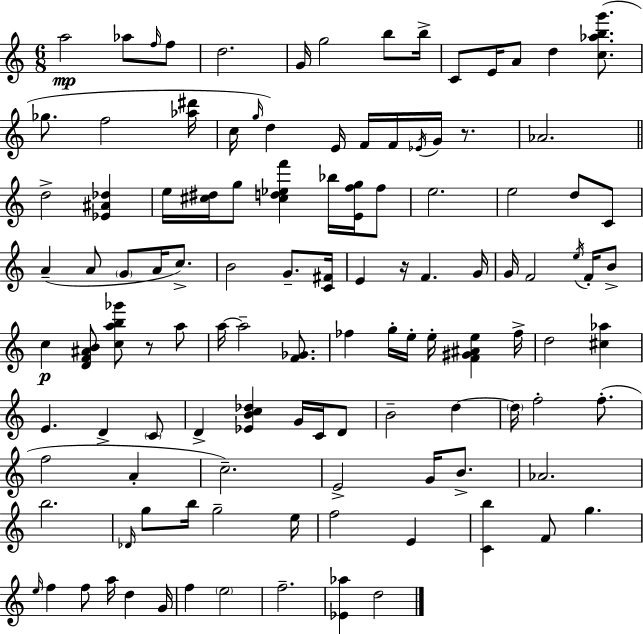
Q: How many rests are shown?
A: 3